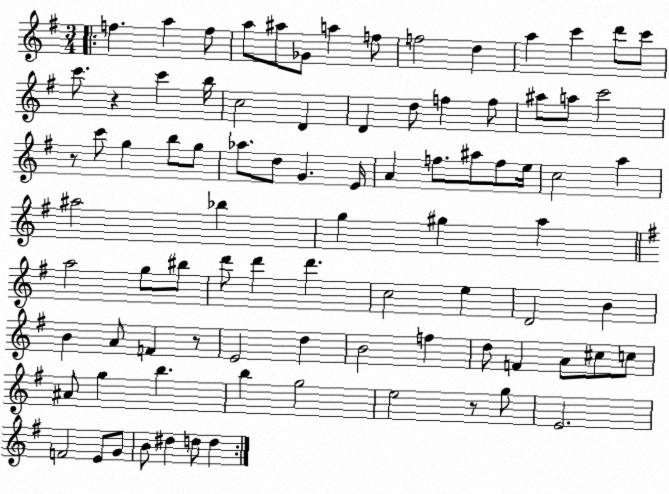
X:1
T:
M:3/4
L:1/8
K:G
|: =f3 a2 =f | a ^a _G =a2 =f | =f4 d2 | a2 c'2 d' c' |
c'3/2 z2 c'2 b/2 | c4 D2 | D2 d =f2 =f | ^a =a c'4 |
z c' g2 b g | _a3/2 d G3 E/2 | A2 =f3/2 ^a =f e/2 | c4 a2 |
^a4 _b2 | g2 ^g2 a2 ||
K:G
a4 g ^b | d' d'2 d'3 | c4 e2 | D4 B2 |
B2 A =F2 z | E4 d2 | B4 =f2 | d =F2 A ^c =c |
^A g2 b3 | b2 g4 | e4 z g | E6 |
=F4 E G | B ^d2 =d =d2 :|